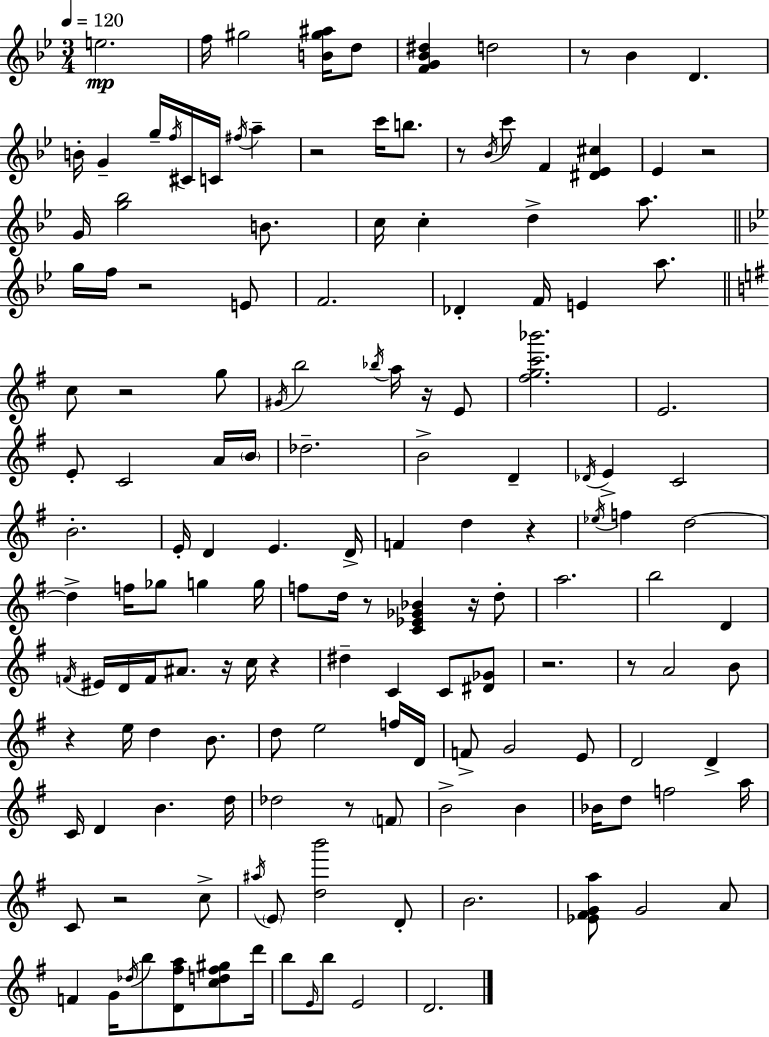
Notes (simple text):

E5/h. F5/s G#5/h [B4,G#5,A#5]/s D5/e [F4,G4,Bb4,D#5]/q D5/h R/e Bb4/q D4/q. B4/s G4/q G5/s {F5/s} C#4/s C4/s {F#5/s} A5/q R/h C6/s B5/e. R/e {Bb4/s} C6/e F4/q [D#4,Eb4,C#5]/q Eb4/q R/h G4/s [G5,Bb5]/h B4/e. C5/s C5/q D5/q A5/e. G5/s F5/s R/h E4/e F4/h. Db4/q F4/s E4/q A5/e. C5/e R/h G5/e {G#4/s} B5/h {Bb5/s} A5/s R/s E4/e [F#5,G5,C6,Bb6]/h. E4/h. E4/e C4/h A4/s B4/s Db5/h. B4/h D4/q {Db4/s} E4/q C4/h B4/h. E4/s D4/q E4/q. D4/s F4/q D5/q R/q {Eb5/s} F5/q D5/h D5/q F5/s Gb5/e G5/q G5/s F5/e D5/s R/e [C4,Eb4,Gb4,Bb4]/q R/s D5/e A5/h. B5/h D4/q {F4/s} E#4/s D4/s F4/s A#4/e. R/s C5/s R/q D#5/q C4/q C4/e [D#4,Gb4]/e R/h. R/e A4/h B4/e R/q E5/s D5/q B4/e. D5/e E5/h F5/s D4/s F4/e G4/h E4/e D4/h D4/q C4/s D4/q B4/q. D5/s Db5/h R/e F4/e B4/h B4/q Bb4/s D5/e F5/h A5/s C4/e R/h C5/e {A#5/s} E4/e [D5,B6]/h D4/e B4/h. [Eb4,F#4,G4,A5]/e G4/h A4/e F4/q G4/s {Db5/s} B5/e [D4,F#5,A5]/e [C5,D5,F#5,G#5]/e D6/s B5/e {E4/s} B5/e E4/h D4/h.